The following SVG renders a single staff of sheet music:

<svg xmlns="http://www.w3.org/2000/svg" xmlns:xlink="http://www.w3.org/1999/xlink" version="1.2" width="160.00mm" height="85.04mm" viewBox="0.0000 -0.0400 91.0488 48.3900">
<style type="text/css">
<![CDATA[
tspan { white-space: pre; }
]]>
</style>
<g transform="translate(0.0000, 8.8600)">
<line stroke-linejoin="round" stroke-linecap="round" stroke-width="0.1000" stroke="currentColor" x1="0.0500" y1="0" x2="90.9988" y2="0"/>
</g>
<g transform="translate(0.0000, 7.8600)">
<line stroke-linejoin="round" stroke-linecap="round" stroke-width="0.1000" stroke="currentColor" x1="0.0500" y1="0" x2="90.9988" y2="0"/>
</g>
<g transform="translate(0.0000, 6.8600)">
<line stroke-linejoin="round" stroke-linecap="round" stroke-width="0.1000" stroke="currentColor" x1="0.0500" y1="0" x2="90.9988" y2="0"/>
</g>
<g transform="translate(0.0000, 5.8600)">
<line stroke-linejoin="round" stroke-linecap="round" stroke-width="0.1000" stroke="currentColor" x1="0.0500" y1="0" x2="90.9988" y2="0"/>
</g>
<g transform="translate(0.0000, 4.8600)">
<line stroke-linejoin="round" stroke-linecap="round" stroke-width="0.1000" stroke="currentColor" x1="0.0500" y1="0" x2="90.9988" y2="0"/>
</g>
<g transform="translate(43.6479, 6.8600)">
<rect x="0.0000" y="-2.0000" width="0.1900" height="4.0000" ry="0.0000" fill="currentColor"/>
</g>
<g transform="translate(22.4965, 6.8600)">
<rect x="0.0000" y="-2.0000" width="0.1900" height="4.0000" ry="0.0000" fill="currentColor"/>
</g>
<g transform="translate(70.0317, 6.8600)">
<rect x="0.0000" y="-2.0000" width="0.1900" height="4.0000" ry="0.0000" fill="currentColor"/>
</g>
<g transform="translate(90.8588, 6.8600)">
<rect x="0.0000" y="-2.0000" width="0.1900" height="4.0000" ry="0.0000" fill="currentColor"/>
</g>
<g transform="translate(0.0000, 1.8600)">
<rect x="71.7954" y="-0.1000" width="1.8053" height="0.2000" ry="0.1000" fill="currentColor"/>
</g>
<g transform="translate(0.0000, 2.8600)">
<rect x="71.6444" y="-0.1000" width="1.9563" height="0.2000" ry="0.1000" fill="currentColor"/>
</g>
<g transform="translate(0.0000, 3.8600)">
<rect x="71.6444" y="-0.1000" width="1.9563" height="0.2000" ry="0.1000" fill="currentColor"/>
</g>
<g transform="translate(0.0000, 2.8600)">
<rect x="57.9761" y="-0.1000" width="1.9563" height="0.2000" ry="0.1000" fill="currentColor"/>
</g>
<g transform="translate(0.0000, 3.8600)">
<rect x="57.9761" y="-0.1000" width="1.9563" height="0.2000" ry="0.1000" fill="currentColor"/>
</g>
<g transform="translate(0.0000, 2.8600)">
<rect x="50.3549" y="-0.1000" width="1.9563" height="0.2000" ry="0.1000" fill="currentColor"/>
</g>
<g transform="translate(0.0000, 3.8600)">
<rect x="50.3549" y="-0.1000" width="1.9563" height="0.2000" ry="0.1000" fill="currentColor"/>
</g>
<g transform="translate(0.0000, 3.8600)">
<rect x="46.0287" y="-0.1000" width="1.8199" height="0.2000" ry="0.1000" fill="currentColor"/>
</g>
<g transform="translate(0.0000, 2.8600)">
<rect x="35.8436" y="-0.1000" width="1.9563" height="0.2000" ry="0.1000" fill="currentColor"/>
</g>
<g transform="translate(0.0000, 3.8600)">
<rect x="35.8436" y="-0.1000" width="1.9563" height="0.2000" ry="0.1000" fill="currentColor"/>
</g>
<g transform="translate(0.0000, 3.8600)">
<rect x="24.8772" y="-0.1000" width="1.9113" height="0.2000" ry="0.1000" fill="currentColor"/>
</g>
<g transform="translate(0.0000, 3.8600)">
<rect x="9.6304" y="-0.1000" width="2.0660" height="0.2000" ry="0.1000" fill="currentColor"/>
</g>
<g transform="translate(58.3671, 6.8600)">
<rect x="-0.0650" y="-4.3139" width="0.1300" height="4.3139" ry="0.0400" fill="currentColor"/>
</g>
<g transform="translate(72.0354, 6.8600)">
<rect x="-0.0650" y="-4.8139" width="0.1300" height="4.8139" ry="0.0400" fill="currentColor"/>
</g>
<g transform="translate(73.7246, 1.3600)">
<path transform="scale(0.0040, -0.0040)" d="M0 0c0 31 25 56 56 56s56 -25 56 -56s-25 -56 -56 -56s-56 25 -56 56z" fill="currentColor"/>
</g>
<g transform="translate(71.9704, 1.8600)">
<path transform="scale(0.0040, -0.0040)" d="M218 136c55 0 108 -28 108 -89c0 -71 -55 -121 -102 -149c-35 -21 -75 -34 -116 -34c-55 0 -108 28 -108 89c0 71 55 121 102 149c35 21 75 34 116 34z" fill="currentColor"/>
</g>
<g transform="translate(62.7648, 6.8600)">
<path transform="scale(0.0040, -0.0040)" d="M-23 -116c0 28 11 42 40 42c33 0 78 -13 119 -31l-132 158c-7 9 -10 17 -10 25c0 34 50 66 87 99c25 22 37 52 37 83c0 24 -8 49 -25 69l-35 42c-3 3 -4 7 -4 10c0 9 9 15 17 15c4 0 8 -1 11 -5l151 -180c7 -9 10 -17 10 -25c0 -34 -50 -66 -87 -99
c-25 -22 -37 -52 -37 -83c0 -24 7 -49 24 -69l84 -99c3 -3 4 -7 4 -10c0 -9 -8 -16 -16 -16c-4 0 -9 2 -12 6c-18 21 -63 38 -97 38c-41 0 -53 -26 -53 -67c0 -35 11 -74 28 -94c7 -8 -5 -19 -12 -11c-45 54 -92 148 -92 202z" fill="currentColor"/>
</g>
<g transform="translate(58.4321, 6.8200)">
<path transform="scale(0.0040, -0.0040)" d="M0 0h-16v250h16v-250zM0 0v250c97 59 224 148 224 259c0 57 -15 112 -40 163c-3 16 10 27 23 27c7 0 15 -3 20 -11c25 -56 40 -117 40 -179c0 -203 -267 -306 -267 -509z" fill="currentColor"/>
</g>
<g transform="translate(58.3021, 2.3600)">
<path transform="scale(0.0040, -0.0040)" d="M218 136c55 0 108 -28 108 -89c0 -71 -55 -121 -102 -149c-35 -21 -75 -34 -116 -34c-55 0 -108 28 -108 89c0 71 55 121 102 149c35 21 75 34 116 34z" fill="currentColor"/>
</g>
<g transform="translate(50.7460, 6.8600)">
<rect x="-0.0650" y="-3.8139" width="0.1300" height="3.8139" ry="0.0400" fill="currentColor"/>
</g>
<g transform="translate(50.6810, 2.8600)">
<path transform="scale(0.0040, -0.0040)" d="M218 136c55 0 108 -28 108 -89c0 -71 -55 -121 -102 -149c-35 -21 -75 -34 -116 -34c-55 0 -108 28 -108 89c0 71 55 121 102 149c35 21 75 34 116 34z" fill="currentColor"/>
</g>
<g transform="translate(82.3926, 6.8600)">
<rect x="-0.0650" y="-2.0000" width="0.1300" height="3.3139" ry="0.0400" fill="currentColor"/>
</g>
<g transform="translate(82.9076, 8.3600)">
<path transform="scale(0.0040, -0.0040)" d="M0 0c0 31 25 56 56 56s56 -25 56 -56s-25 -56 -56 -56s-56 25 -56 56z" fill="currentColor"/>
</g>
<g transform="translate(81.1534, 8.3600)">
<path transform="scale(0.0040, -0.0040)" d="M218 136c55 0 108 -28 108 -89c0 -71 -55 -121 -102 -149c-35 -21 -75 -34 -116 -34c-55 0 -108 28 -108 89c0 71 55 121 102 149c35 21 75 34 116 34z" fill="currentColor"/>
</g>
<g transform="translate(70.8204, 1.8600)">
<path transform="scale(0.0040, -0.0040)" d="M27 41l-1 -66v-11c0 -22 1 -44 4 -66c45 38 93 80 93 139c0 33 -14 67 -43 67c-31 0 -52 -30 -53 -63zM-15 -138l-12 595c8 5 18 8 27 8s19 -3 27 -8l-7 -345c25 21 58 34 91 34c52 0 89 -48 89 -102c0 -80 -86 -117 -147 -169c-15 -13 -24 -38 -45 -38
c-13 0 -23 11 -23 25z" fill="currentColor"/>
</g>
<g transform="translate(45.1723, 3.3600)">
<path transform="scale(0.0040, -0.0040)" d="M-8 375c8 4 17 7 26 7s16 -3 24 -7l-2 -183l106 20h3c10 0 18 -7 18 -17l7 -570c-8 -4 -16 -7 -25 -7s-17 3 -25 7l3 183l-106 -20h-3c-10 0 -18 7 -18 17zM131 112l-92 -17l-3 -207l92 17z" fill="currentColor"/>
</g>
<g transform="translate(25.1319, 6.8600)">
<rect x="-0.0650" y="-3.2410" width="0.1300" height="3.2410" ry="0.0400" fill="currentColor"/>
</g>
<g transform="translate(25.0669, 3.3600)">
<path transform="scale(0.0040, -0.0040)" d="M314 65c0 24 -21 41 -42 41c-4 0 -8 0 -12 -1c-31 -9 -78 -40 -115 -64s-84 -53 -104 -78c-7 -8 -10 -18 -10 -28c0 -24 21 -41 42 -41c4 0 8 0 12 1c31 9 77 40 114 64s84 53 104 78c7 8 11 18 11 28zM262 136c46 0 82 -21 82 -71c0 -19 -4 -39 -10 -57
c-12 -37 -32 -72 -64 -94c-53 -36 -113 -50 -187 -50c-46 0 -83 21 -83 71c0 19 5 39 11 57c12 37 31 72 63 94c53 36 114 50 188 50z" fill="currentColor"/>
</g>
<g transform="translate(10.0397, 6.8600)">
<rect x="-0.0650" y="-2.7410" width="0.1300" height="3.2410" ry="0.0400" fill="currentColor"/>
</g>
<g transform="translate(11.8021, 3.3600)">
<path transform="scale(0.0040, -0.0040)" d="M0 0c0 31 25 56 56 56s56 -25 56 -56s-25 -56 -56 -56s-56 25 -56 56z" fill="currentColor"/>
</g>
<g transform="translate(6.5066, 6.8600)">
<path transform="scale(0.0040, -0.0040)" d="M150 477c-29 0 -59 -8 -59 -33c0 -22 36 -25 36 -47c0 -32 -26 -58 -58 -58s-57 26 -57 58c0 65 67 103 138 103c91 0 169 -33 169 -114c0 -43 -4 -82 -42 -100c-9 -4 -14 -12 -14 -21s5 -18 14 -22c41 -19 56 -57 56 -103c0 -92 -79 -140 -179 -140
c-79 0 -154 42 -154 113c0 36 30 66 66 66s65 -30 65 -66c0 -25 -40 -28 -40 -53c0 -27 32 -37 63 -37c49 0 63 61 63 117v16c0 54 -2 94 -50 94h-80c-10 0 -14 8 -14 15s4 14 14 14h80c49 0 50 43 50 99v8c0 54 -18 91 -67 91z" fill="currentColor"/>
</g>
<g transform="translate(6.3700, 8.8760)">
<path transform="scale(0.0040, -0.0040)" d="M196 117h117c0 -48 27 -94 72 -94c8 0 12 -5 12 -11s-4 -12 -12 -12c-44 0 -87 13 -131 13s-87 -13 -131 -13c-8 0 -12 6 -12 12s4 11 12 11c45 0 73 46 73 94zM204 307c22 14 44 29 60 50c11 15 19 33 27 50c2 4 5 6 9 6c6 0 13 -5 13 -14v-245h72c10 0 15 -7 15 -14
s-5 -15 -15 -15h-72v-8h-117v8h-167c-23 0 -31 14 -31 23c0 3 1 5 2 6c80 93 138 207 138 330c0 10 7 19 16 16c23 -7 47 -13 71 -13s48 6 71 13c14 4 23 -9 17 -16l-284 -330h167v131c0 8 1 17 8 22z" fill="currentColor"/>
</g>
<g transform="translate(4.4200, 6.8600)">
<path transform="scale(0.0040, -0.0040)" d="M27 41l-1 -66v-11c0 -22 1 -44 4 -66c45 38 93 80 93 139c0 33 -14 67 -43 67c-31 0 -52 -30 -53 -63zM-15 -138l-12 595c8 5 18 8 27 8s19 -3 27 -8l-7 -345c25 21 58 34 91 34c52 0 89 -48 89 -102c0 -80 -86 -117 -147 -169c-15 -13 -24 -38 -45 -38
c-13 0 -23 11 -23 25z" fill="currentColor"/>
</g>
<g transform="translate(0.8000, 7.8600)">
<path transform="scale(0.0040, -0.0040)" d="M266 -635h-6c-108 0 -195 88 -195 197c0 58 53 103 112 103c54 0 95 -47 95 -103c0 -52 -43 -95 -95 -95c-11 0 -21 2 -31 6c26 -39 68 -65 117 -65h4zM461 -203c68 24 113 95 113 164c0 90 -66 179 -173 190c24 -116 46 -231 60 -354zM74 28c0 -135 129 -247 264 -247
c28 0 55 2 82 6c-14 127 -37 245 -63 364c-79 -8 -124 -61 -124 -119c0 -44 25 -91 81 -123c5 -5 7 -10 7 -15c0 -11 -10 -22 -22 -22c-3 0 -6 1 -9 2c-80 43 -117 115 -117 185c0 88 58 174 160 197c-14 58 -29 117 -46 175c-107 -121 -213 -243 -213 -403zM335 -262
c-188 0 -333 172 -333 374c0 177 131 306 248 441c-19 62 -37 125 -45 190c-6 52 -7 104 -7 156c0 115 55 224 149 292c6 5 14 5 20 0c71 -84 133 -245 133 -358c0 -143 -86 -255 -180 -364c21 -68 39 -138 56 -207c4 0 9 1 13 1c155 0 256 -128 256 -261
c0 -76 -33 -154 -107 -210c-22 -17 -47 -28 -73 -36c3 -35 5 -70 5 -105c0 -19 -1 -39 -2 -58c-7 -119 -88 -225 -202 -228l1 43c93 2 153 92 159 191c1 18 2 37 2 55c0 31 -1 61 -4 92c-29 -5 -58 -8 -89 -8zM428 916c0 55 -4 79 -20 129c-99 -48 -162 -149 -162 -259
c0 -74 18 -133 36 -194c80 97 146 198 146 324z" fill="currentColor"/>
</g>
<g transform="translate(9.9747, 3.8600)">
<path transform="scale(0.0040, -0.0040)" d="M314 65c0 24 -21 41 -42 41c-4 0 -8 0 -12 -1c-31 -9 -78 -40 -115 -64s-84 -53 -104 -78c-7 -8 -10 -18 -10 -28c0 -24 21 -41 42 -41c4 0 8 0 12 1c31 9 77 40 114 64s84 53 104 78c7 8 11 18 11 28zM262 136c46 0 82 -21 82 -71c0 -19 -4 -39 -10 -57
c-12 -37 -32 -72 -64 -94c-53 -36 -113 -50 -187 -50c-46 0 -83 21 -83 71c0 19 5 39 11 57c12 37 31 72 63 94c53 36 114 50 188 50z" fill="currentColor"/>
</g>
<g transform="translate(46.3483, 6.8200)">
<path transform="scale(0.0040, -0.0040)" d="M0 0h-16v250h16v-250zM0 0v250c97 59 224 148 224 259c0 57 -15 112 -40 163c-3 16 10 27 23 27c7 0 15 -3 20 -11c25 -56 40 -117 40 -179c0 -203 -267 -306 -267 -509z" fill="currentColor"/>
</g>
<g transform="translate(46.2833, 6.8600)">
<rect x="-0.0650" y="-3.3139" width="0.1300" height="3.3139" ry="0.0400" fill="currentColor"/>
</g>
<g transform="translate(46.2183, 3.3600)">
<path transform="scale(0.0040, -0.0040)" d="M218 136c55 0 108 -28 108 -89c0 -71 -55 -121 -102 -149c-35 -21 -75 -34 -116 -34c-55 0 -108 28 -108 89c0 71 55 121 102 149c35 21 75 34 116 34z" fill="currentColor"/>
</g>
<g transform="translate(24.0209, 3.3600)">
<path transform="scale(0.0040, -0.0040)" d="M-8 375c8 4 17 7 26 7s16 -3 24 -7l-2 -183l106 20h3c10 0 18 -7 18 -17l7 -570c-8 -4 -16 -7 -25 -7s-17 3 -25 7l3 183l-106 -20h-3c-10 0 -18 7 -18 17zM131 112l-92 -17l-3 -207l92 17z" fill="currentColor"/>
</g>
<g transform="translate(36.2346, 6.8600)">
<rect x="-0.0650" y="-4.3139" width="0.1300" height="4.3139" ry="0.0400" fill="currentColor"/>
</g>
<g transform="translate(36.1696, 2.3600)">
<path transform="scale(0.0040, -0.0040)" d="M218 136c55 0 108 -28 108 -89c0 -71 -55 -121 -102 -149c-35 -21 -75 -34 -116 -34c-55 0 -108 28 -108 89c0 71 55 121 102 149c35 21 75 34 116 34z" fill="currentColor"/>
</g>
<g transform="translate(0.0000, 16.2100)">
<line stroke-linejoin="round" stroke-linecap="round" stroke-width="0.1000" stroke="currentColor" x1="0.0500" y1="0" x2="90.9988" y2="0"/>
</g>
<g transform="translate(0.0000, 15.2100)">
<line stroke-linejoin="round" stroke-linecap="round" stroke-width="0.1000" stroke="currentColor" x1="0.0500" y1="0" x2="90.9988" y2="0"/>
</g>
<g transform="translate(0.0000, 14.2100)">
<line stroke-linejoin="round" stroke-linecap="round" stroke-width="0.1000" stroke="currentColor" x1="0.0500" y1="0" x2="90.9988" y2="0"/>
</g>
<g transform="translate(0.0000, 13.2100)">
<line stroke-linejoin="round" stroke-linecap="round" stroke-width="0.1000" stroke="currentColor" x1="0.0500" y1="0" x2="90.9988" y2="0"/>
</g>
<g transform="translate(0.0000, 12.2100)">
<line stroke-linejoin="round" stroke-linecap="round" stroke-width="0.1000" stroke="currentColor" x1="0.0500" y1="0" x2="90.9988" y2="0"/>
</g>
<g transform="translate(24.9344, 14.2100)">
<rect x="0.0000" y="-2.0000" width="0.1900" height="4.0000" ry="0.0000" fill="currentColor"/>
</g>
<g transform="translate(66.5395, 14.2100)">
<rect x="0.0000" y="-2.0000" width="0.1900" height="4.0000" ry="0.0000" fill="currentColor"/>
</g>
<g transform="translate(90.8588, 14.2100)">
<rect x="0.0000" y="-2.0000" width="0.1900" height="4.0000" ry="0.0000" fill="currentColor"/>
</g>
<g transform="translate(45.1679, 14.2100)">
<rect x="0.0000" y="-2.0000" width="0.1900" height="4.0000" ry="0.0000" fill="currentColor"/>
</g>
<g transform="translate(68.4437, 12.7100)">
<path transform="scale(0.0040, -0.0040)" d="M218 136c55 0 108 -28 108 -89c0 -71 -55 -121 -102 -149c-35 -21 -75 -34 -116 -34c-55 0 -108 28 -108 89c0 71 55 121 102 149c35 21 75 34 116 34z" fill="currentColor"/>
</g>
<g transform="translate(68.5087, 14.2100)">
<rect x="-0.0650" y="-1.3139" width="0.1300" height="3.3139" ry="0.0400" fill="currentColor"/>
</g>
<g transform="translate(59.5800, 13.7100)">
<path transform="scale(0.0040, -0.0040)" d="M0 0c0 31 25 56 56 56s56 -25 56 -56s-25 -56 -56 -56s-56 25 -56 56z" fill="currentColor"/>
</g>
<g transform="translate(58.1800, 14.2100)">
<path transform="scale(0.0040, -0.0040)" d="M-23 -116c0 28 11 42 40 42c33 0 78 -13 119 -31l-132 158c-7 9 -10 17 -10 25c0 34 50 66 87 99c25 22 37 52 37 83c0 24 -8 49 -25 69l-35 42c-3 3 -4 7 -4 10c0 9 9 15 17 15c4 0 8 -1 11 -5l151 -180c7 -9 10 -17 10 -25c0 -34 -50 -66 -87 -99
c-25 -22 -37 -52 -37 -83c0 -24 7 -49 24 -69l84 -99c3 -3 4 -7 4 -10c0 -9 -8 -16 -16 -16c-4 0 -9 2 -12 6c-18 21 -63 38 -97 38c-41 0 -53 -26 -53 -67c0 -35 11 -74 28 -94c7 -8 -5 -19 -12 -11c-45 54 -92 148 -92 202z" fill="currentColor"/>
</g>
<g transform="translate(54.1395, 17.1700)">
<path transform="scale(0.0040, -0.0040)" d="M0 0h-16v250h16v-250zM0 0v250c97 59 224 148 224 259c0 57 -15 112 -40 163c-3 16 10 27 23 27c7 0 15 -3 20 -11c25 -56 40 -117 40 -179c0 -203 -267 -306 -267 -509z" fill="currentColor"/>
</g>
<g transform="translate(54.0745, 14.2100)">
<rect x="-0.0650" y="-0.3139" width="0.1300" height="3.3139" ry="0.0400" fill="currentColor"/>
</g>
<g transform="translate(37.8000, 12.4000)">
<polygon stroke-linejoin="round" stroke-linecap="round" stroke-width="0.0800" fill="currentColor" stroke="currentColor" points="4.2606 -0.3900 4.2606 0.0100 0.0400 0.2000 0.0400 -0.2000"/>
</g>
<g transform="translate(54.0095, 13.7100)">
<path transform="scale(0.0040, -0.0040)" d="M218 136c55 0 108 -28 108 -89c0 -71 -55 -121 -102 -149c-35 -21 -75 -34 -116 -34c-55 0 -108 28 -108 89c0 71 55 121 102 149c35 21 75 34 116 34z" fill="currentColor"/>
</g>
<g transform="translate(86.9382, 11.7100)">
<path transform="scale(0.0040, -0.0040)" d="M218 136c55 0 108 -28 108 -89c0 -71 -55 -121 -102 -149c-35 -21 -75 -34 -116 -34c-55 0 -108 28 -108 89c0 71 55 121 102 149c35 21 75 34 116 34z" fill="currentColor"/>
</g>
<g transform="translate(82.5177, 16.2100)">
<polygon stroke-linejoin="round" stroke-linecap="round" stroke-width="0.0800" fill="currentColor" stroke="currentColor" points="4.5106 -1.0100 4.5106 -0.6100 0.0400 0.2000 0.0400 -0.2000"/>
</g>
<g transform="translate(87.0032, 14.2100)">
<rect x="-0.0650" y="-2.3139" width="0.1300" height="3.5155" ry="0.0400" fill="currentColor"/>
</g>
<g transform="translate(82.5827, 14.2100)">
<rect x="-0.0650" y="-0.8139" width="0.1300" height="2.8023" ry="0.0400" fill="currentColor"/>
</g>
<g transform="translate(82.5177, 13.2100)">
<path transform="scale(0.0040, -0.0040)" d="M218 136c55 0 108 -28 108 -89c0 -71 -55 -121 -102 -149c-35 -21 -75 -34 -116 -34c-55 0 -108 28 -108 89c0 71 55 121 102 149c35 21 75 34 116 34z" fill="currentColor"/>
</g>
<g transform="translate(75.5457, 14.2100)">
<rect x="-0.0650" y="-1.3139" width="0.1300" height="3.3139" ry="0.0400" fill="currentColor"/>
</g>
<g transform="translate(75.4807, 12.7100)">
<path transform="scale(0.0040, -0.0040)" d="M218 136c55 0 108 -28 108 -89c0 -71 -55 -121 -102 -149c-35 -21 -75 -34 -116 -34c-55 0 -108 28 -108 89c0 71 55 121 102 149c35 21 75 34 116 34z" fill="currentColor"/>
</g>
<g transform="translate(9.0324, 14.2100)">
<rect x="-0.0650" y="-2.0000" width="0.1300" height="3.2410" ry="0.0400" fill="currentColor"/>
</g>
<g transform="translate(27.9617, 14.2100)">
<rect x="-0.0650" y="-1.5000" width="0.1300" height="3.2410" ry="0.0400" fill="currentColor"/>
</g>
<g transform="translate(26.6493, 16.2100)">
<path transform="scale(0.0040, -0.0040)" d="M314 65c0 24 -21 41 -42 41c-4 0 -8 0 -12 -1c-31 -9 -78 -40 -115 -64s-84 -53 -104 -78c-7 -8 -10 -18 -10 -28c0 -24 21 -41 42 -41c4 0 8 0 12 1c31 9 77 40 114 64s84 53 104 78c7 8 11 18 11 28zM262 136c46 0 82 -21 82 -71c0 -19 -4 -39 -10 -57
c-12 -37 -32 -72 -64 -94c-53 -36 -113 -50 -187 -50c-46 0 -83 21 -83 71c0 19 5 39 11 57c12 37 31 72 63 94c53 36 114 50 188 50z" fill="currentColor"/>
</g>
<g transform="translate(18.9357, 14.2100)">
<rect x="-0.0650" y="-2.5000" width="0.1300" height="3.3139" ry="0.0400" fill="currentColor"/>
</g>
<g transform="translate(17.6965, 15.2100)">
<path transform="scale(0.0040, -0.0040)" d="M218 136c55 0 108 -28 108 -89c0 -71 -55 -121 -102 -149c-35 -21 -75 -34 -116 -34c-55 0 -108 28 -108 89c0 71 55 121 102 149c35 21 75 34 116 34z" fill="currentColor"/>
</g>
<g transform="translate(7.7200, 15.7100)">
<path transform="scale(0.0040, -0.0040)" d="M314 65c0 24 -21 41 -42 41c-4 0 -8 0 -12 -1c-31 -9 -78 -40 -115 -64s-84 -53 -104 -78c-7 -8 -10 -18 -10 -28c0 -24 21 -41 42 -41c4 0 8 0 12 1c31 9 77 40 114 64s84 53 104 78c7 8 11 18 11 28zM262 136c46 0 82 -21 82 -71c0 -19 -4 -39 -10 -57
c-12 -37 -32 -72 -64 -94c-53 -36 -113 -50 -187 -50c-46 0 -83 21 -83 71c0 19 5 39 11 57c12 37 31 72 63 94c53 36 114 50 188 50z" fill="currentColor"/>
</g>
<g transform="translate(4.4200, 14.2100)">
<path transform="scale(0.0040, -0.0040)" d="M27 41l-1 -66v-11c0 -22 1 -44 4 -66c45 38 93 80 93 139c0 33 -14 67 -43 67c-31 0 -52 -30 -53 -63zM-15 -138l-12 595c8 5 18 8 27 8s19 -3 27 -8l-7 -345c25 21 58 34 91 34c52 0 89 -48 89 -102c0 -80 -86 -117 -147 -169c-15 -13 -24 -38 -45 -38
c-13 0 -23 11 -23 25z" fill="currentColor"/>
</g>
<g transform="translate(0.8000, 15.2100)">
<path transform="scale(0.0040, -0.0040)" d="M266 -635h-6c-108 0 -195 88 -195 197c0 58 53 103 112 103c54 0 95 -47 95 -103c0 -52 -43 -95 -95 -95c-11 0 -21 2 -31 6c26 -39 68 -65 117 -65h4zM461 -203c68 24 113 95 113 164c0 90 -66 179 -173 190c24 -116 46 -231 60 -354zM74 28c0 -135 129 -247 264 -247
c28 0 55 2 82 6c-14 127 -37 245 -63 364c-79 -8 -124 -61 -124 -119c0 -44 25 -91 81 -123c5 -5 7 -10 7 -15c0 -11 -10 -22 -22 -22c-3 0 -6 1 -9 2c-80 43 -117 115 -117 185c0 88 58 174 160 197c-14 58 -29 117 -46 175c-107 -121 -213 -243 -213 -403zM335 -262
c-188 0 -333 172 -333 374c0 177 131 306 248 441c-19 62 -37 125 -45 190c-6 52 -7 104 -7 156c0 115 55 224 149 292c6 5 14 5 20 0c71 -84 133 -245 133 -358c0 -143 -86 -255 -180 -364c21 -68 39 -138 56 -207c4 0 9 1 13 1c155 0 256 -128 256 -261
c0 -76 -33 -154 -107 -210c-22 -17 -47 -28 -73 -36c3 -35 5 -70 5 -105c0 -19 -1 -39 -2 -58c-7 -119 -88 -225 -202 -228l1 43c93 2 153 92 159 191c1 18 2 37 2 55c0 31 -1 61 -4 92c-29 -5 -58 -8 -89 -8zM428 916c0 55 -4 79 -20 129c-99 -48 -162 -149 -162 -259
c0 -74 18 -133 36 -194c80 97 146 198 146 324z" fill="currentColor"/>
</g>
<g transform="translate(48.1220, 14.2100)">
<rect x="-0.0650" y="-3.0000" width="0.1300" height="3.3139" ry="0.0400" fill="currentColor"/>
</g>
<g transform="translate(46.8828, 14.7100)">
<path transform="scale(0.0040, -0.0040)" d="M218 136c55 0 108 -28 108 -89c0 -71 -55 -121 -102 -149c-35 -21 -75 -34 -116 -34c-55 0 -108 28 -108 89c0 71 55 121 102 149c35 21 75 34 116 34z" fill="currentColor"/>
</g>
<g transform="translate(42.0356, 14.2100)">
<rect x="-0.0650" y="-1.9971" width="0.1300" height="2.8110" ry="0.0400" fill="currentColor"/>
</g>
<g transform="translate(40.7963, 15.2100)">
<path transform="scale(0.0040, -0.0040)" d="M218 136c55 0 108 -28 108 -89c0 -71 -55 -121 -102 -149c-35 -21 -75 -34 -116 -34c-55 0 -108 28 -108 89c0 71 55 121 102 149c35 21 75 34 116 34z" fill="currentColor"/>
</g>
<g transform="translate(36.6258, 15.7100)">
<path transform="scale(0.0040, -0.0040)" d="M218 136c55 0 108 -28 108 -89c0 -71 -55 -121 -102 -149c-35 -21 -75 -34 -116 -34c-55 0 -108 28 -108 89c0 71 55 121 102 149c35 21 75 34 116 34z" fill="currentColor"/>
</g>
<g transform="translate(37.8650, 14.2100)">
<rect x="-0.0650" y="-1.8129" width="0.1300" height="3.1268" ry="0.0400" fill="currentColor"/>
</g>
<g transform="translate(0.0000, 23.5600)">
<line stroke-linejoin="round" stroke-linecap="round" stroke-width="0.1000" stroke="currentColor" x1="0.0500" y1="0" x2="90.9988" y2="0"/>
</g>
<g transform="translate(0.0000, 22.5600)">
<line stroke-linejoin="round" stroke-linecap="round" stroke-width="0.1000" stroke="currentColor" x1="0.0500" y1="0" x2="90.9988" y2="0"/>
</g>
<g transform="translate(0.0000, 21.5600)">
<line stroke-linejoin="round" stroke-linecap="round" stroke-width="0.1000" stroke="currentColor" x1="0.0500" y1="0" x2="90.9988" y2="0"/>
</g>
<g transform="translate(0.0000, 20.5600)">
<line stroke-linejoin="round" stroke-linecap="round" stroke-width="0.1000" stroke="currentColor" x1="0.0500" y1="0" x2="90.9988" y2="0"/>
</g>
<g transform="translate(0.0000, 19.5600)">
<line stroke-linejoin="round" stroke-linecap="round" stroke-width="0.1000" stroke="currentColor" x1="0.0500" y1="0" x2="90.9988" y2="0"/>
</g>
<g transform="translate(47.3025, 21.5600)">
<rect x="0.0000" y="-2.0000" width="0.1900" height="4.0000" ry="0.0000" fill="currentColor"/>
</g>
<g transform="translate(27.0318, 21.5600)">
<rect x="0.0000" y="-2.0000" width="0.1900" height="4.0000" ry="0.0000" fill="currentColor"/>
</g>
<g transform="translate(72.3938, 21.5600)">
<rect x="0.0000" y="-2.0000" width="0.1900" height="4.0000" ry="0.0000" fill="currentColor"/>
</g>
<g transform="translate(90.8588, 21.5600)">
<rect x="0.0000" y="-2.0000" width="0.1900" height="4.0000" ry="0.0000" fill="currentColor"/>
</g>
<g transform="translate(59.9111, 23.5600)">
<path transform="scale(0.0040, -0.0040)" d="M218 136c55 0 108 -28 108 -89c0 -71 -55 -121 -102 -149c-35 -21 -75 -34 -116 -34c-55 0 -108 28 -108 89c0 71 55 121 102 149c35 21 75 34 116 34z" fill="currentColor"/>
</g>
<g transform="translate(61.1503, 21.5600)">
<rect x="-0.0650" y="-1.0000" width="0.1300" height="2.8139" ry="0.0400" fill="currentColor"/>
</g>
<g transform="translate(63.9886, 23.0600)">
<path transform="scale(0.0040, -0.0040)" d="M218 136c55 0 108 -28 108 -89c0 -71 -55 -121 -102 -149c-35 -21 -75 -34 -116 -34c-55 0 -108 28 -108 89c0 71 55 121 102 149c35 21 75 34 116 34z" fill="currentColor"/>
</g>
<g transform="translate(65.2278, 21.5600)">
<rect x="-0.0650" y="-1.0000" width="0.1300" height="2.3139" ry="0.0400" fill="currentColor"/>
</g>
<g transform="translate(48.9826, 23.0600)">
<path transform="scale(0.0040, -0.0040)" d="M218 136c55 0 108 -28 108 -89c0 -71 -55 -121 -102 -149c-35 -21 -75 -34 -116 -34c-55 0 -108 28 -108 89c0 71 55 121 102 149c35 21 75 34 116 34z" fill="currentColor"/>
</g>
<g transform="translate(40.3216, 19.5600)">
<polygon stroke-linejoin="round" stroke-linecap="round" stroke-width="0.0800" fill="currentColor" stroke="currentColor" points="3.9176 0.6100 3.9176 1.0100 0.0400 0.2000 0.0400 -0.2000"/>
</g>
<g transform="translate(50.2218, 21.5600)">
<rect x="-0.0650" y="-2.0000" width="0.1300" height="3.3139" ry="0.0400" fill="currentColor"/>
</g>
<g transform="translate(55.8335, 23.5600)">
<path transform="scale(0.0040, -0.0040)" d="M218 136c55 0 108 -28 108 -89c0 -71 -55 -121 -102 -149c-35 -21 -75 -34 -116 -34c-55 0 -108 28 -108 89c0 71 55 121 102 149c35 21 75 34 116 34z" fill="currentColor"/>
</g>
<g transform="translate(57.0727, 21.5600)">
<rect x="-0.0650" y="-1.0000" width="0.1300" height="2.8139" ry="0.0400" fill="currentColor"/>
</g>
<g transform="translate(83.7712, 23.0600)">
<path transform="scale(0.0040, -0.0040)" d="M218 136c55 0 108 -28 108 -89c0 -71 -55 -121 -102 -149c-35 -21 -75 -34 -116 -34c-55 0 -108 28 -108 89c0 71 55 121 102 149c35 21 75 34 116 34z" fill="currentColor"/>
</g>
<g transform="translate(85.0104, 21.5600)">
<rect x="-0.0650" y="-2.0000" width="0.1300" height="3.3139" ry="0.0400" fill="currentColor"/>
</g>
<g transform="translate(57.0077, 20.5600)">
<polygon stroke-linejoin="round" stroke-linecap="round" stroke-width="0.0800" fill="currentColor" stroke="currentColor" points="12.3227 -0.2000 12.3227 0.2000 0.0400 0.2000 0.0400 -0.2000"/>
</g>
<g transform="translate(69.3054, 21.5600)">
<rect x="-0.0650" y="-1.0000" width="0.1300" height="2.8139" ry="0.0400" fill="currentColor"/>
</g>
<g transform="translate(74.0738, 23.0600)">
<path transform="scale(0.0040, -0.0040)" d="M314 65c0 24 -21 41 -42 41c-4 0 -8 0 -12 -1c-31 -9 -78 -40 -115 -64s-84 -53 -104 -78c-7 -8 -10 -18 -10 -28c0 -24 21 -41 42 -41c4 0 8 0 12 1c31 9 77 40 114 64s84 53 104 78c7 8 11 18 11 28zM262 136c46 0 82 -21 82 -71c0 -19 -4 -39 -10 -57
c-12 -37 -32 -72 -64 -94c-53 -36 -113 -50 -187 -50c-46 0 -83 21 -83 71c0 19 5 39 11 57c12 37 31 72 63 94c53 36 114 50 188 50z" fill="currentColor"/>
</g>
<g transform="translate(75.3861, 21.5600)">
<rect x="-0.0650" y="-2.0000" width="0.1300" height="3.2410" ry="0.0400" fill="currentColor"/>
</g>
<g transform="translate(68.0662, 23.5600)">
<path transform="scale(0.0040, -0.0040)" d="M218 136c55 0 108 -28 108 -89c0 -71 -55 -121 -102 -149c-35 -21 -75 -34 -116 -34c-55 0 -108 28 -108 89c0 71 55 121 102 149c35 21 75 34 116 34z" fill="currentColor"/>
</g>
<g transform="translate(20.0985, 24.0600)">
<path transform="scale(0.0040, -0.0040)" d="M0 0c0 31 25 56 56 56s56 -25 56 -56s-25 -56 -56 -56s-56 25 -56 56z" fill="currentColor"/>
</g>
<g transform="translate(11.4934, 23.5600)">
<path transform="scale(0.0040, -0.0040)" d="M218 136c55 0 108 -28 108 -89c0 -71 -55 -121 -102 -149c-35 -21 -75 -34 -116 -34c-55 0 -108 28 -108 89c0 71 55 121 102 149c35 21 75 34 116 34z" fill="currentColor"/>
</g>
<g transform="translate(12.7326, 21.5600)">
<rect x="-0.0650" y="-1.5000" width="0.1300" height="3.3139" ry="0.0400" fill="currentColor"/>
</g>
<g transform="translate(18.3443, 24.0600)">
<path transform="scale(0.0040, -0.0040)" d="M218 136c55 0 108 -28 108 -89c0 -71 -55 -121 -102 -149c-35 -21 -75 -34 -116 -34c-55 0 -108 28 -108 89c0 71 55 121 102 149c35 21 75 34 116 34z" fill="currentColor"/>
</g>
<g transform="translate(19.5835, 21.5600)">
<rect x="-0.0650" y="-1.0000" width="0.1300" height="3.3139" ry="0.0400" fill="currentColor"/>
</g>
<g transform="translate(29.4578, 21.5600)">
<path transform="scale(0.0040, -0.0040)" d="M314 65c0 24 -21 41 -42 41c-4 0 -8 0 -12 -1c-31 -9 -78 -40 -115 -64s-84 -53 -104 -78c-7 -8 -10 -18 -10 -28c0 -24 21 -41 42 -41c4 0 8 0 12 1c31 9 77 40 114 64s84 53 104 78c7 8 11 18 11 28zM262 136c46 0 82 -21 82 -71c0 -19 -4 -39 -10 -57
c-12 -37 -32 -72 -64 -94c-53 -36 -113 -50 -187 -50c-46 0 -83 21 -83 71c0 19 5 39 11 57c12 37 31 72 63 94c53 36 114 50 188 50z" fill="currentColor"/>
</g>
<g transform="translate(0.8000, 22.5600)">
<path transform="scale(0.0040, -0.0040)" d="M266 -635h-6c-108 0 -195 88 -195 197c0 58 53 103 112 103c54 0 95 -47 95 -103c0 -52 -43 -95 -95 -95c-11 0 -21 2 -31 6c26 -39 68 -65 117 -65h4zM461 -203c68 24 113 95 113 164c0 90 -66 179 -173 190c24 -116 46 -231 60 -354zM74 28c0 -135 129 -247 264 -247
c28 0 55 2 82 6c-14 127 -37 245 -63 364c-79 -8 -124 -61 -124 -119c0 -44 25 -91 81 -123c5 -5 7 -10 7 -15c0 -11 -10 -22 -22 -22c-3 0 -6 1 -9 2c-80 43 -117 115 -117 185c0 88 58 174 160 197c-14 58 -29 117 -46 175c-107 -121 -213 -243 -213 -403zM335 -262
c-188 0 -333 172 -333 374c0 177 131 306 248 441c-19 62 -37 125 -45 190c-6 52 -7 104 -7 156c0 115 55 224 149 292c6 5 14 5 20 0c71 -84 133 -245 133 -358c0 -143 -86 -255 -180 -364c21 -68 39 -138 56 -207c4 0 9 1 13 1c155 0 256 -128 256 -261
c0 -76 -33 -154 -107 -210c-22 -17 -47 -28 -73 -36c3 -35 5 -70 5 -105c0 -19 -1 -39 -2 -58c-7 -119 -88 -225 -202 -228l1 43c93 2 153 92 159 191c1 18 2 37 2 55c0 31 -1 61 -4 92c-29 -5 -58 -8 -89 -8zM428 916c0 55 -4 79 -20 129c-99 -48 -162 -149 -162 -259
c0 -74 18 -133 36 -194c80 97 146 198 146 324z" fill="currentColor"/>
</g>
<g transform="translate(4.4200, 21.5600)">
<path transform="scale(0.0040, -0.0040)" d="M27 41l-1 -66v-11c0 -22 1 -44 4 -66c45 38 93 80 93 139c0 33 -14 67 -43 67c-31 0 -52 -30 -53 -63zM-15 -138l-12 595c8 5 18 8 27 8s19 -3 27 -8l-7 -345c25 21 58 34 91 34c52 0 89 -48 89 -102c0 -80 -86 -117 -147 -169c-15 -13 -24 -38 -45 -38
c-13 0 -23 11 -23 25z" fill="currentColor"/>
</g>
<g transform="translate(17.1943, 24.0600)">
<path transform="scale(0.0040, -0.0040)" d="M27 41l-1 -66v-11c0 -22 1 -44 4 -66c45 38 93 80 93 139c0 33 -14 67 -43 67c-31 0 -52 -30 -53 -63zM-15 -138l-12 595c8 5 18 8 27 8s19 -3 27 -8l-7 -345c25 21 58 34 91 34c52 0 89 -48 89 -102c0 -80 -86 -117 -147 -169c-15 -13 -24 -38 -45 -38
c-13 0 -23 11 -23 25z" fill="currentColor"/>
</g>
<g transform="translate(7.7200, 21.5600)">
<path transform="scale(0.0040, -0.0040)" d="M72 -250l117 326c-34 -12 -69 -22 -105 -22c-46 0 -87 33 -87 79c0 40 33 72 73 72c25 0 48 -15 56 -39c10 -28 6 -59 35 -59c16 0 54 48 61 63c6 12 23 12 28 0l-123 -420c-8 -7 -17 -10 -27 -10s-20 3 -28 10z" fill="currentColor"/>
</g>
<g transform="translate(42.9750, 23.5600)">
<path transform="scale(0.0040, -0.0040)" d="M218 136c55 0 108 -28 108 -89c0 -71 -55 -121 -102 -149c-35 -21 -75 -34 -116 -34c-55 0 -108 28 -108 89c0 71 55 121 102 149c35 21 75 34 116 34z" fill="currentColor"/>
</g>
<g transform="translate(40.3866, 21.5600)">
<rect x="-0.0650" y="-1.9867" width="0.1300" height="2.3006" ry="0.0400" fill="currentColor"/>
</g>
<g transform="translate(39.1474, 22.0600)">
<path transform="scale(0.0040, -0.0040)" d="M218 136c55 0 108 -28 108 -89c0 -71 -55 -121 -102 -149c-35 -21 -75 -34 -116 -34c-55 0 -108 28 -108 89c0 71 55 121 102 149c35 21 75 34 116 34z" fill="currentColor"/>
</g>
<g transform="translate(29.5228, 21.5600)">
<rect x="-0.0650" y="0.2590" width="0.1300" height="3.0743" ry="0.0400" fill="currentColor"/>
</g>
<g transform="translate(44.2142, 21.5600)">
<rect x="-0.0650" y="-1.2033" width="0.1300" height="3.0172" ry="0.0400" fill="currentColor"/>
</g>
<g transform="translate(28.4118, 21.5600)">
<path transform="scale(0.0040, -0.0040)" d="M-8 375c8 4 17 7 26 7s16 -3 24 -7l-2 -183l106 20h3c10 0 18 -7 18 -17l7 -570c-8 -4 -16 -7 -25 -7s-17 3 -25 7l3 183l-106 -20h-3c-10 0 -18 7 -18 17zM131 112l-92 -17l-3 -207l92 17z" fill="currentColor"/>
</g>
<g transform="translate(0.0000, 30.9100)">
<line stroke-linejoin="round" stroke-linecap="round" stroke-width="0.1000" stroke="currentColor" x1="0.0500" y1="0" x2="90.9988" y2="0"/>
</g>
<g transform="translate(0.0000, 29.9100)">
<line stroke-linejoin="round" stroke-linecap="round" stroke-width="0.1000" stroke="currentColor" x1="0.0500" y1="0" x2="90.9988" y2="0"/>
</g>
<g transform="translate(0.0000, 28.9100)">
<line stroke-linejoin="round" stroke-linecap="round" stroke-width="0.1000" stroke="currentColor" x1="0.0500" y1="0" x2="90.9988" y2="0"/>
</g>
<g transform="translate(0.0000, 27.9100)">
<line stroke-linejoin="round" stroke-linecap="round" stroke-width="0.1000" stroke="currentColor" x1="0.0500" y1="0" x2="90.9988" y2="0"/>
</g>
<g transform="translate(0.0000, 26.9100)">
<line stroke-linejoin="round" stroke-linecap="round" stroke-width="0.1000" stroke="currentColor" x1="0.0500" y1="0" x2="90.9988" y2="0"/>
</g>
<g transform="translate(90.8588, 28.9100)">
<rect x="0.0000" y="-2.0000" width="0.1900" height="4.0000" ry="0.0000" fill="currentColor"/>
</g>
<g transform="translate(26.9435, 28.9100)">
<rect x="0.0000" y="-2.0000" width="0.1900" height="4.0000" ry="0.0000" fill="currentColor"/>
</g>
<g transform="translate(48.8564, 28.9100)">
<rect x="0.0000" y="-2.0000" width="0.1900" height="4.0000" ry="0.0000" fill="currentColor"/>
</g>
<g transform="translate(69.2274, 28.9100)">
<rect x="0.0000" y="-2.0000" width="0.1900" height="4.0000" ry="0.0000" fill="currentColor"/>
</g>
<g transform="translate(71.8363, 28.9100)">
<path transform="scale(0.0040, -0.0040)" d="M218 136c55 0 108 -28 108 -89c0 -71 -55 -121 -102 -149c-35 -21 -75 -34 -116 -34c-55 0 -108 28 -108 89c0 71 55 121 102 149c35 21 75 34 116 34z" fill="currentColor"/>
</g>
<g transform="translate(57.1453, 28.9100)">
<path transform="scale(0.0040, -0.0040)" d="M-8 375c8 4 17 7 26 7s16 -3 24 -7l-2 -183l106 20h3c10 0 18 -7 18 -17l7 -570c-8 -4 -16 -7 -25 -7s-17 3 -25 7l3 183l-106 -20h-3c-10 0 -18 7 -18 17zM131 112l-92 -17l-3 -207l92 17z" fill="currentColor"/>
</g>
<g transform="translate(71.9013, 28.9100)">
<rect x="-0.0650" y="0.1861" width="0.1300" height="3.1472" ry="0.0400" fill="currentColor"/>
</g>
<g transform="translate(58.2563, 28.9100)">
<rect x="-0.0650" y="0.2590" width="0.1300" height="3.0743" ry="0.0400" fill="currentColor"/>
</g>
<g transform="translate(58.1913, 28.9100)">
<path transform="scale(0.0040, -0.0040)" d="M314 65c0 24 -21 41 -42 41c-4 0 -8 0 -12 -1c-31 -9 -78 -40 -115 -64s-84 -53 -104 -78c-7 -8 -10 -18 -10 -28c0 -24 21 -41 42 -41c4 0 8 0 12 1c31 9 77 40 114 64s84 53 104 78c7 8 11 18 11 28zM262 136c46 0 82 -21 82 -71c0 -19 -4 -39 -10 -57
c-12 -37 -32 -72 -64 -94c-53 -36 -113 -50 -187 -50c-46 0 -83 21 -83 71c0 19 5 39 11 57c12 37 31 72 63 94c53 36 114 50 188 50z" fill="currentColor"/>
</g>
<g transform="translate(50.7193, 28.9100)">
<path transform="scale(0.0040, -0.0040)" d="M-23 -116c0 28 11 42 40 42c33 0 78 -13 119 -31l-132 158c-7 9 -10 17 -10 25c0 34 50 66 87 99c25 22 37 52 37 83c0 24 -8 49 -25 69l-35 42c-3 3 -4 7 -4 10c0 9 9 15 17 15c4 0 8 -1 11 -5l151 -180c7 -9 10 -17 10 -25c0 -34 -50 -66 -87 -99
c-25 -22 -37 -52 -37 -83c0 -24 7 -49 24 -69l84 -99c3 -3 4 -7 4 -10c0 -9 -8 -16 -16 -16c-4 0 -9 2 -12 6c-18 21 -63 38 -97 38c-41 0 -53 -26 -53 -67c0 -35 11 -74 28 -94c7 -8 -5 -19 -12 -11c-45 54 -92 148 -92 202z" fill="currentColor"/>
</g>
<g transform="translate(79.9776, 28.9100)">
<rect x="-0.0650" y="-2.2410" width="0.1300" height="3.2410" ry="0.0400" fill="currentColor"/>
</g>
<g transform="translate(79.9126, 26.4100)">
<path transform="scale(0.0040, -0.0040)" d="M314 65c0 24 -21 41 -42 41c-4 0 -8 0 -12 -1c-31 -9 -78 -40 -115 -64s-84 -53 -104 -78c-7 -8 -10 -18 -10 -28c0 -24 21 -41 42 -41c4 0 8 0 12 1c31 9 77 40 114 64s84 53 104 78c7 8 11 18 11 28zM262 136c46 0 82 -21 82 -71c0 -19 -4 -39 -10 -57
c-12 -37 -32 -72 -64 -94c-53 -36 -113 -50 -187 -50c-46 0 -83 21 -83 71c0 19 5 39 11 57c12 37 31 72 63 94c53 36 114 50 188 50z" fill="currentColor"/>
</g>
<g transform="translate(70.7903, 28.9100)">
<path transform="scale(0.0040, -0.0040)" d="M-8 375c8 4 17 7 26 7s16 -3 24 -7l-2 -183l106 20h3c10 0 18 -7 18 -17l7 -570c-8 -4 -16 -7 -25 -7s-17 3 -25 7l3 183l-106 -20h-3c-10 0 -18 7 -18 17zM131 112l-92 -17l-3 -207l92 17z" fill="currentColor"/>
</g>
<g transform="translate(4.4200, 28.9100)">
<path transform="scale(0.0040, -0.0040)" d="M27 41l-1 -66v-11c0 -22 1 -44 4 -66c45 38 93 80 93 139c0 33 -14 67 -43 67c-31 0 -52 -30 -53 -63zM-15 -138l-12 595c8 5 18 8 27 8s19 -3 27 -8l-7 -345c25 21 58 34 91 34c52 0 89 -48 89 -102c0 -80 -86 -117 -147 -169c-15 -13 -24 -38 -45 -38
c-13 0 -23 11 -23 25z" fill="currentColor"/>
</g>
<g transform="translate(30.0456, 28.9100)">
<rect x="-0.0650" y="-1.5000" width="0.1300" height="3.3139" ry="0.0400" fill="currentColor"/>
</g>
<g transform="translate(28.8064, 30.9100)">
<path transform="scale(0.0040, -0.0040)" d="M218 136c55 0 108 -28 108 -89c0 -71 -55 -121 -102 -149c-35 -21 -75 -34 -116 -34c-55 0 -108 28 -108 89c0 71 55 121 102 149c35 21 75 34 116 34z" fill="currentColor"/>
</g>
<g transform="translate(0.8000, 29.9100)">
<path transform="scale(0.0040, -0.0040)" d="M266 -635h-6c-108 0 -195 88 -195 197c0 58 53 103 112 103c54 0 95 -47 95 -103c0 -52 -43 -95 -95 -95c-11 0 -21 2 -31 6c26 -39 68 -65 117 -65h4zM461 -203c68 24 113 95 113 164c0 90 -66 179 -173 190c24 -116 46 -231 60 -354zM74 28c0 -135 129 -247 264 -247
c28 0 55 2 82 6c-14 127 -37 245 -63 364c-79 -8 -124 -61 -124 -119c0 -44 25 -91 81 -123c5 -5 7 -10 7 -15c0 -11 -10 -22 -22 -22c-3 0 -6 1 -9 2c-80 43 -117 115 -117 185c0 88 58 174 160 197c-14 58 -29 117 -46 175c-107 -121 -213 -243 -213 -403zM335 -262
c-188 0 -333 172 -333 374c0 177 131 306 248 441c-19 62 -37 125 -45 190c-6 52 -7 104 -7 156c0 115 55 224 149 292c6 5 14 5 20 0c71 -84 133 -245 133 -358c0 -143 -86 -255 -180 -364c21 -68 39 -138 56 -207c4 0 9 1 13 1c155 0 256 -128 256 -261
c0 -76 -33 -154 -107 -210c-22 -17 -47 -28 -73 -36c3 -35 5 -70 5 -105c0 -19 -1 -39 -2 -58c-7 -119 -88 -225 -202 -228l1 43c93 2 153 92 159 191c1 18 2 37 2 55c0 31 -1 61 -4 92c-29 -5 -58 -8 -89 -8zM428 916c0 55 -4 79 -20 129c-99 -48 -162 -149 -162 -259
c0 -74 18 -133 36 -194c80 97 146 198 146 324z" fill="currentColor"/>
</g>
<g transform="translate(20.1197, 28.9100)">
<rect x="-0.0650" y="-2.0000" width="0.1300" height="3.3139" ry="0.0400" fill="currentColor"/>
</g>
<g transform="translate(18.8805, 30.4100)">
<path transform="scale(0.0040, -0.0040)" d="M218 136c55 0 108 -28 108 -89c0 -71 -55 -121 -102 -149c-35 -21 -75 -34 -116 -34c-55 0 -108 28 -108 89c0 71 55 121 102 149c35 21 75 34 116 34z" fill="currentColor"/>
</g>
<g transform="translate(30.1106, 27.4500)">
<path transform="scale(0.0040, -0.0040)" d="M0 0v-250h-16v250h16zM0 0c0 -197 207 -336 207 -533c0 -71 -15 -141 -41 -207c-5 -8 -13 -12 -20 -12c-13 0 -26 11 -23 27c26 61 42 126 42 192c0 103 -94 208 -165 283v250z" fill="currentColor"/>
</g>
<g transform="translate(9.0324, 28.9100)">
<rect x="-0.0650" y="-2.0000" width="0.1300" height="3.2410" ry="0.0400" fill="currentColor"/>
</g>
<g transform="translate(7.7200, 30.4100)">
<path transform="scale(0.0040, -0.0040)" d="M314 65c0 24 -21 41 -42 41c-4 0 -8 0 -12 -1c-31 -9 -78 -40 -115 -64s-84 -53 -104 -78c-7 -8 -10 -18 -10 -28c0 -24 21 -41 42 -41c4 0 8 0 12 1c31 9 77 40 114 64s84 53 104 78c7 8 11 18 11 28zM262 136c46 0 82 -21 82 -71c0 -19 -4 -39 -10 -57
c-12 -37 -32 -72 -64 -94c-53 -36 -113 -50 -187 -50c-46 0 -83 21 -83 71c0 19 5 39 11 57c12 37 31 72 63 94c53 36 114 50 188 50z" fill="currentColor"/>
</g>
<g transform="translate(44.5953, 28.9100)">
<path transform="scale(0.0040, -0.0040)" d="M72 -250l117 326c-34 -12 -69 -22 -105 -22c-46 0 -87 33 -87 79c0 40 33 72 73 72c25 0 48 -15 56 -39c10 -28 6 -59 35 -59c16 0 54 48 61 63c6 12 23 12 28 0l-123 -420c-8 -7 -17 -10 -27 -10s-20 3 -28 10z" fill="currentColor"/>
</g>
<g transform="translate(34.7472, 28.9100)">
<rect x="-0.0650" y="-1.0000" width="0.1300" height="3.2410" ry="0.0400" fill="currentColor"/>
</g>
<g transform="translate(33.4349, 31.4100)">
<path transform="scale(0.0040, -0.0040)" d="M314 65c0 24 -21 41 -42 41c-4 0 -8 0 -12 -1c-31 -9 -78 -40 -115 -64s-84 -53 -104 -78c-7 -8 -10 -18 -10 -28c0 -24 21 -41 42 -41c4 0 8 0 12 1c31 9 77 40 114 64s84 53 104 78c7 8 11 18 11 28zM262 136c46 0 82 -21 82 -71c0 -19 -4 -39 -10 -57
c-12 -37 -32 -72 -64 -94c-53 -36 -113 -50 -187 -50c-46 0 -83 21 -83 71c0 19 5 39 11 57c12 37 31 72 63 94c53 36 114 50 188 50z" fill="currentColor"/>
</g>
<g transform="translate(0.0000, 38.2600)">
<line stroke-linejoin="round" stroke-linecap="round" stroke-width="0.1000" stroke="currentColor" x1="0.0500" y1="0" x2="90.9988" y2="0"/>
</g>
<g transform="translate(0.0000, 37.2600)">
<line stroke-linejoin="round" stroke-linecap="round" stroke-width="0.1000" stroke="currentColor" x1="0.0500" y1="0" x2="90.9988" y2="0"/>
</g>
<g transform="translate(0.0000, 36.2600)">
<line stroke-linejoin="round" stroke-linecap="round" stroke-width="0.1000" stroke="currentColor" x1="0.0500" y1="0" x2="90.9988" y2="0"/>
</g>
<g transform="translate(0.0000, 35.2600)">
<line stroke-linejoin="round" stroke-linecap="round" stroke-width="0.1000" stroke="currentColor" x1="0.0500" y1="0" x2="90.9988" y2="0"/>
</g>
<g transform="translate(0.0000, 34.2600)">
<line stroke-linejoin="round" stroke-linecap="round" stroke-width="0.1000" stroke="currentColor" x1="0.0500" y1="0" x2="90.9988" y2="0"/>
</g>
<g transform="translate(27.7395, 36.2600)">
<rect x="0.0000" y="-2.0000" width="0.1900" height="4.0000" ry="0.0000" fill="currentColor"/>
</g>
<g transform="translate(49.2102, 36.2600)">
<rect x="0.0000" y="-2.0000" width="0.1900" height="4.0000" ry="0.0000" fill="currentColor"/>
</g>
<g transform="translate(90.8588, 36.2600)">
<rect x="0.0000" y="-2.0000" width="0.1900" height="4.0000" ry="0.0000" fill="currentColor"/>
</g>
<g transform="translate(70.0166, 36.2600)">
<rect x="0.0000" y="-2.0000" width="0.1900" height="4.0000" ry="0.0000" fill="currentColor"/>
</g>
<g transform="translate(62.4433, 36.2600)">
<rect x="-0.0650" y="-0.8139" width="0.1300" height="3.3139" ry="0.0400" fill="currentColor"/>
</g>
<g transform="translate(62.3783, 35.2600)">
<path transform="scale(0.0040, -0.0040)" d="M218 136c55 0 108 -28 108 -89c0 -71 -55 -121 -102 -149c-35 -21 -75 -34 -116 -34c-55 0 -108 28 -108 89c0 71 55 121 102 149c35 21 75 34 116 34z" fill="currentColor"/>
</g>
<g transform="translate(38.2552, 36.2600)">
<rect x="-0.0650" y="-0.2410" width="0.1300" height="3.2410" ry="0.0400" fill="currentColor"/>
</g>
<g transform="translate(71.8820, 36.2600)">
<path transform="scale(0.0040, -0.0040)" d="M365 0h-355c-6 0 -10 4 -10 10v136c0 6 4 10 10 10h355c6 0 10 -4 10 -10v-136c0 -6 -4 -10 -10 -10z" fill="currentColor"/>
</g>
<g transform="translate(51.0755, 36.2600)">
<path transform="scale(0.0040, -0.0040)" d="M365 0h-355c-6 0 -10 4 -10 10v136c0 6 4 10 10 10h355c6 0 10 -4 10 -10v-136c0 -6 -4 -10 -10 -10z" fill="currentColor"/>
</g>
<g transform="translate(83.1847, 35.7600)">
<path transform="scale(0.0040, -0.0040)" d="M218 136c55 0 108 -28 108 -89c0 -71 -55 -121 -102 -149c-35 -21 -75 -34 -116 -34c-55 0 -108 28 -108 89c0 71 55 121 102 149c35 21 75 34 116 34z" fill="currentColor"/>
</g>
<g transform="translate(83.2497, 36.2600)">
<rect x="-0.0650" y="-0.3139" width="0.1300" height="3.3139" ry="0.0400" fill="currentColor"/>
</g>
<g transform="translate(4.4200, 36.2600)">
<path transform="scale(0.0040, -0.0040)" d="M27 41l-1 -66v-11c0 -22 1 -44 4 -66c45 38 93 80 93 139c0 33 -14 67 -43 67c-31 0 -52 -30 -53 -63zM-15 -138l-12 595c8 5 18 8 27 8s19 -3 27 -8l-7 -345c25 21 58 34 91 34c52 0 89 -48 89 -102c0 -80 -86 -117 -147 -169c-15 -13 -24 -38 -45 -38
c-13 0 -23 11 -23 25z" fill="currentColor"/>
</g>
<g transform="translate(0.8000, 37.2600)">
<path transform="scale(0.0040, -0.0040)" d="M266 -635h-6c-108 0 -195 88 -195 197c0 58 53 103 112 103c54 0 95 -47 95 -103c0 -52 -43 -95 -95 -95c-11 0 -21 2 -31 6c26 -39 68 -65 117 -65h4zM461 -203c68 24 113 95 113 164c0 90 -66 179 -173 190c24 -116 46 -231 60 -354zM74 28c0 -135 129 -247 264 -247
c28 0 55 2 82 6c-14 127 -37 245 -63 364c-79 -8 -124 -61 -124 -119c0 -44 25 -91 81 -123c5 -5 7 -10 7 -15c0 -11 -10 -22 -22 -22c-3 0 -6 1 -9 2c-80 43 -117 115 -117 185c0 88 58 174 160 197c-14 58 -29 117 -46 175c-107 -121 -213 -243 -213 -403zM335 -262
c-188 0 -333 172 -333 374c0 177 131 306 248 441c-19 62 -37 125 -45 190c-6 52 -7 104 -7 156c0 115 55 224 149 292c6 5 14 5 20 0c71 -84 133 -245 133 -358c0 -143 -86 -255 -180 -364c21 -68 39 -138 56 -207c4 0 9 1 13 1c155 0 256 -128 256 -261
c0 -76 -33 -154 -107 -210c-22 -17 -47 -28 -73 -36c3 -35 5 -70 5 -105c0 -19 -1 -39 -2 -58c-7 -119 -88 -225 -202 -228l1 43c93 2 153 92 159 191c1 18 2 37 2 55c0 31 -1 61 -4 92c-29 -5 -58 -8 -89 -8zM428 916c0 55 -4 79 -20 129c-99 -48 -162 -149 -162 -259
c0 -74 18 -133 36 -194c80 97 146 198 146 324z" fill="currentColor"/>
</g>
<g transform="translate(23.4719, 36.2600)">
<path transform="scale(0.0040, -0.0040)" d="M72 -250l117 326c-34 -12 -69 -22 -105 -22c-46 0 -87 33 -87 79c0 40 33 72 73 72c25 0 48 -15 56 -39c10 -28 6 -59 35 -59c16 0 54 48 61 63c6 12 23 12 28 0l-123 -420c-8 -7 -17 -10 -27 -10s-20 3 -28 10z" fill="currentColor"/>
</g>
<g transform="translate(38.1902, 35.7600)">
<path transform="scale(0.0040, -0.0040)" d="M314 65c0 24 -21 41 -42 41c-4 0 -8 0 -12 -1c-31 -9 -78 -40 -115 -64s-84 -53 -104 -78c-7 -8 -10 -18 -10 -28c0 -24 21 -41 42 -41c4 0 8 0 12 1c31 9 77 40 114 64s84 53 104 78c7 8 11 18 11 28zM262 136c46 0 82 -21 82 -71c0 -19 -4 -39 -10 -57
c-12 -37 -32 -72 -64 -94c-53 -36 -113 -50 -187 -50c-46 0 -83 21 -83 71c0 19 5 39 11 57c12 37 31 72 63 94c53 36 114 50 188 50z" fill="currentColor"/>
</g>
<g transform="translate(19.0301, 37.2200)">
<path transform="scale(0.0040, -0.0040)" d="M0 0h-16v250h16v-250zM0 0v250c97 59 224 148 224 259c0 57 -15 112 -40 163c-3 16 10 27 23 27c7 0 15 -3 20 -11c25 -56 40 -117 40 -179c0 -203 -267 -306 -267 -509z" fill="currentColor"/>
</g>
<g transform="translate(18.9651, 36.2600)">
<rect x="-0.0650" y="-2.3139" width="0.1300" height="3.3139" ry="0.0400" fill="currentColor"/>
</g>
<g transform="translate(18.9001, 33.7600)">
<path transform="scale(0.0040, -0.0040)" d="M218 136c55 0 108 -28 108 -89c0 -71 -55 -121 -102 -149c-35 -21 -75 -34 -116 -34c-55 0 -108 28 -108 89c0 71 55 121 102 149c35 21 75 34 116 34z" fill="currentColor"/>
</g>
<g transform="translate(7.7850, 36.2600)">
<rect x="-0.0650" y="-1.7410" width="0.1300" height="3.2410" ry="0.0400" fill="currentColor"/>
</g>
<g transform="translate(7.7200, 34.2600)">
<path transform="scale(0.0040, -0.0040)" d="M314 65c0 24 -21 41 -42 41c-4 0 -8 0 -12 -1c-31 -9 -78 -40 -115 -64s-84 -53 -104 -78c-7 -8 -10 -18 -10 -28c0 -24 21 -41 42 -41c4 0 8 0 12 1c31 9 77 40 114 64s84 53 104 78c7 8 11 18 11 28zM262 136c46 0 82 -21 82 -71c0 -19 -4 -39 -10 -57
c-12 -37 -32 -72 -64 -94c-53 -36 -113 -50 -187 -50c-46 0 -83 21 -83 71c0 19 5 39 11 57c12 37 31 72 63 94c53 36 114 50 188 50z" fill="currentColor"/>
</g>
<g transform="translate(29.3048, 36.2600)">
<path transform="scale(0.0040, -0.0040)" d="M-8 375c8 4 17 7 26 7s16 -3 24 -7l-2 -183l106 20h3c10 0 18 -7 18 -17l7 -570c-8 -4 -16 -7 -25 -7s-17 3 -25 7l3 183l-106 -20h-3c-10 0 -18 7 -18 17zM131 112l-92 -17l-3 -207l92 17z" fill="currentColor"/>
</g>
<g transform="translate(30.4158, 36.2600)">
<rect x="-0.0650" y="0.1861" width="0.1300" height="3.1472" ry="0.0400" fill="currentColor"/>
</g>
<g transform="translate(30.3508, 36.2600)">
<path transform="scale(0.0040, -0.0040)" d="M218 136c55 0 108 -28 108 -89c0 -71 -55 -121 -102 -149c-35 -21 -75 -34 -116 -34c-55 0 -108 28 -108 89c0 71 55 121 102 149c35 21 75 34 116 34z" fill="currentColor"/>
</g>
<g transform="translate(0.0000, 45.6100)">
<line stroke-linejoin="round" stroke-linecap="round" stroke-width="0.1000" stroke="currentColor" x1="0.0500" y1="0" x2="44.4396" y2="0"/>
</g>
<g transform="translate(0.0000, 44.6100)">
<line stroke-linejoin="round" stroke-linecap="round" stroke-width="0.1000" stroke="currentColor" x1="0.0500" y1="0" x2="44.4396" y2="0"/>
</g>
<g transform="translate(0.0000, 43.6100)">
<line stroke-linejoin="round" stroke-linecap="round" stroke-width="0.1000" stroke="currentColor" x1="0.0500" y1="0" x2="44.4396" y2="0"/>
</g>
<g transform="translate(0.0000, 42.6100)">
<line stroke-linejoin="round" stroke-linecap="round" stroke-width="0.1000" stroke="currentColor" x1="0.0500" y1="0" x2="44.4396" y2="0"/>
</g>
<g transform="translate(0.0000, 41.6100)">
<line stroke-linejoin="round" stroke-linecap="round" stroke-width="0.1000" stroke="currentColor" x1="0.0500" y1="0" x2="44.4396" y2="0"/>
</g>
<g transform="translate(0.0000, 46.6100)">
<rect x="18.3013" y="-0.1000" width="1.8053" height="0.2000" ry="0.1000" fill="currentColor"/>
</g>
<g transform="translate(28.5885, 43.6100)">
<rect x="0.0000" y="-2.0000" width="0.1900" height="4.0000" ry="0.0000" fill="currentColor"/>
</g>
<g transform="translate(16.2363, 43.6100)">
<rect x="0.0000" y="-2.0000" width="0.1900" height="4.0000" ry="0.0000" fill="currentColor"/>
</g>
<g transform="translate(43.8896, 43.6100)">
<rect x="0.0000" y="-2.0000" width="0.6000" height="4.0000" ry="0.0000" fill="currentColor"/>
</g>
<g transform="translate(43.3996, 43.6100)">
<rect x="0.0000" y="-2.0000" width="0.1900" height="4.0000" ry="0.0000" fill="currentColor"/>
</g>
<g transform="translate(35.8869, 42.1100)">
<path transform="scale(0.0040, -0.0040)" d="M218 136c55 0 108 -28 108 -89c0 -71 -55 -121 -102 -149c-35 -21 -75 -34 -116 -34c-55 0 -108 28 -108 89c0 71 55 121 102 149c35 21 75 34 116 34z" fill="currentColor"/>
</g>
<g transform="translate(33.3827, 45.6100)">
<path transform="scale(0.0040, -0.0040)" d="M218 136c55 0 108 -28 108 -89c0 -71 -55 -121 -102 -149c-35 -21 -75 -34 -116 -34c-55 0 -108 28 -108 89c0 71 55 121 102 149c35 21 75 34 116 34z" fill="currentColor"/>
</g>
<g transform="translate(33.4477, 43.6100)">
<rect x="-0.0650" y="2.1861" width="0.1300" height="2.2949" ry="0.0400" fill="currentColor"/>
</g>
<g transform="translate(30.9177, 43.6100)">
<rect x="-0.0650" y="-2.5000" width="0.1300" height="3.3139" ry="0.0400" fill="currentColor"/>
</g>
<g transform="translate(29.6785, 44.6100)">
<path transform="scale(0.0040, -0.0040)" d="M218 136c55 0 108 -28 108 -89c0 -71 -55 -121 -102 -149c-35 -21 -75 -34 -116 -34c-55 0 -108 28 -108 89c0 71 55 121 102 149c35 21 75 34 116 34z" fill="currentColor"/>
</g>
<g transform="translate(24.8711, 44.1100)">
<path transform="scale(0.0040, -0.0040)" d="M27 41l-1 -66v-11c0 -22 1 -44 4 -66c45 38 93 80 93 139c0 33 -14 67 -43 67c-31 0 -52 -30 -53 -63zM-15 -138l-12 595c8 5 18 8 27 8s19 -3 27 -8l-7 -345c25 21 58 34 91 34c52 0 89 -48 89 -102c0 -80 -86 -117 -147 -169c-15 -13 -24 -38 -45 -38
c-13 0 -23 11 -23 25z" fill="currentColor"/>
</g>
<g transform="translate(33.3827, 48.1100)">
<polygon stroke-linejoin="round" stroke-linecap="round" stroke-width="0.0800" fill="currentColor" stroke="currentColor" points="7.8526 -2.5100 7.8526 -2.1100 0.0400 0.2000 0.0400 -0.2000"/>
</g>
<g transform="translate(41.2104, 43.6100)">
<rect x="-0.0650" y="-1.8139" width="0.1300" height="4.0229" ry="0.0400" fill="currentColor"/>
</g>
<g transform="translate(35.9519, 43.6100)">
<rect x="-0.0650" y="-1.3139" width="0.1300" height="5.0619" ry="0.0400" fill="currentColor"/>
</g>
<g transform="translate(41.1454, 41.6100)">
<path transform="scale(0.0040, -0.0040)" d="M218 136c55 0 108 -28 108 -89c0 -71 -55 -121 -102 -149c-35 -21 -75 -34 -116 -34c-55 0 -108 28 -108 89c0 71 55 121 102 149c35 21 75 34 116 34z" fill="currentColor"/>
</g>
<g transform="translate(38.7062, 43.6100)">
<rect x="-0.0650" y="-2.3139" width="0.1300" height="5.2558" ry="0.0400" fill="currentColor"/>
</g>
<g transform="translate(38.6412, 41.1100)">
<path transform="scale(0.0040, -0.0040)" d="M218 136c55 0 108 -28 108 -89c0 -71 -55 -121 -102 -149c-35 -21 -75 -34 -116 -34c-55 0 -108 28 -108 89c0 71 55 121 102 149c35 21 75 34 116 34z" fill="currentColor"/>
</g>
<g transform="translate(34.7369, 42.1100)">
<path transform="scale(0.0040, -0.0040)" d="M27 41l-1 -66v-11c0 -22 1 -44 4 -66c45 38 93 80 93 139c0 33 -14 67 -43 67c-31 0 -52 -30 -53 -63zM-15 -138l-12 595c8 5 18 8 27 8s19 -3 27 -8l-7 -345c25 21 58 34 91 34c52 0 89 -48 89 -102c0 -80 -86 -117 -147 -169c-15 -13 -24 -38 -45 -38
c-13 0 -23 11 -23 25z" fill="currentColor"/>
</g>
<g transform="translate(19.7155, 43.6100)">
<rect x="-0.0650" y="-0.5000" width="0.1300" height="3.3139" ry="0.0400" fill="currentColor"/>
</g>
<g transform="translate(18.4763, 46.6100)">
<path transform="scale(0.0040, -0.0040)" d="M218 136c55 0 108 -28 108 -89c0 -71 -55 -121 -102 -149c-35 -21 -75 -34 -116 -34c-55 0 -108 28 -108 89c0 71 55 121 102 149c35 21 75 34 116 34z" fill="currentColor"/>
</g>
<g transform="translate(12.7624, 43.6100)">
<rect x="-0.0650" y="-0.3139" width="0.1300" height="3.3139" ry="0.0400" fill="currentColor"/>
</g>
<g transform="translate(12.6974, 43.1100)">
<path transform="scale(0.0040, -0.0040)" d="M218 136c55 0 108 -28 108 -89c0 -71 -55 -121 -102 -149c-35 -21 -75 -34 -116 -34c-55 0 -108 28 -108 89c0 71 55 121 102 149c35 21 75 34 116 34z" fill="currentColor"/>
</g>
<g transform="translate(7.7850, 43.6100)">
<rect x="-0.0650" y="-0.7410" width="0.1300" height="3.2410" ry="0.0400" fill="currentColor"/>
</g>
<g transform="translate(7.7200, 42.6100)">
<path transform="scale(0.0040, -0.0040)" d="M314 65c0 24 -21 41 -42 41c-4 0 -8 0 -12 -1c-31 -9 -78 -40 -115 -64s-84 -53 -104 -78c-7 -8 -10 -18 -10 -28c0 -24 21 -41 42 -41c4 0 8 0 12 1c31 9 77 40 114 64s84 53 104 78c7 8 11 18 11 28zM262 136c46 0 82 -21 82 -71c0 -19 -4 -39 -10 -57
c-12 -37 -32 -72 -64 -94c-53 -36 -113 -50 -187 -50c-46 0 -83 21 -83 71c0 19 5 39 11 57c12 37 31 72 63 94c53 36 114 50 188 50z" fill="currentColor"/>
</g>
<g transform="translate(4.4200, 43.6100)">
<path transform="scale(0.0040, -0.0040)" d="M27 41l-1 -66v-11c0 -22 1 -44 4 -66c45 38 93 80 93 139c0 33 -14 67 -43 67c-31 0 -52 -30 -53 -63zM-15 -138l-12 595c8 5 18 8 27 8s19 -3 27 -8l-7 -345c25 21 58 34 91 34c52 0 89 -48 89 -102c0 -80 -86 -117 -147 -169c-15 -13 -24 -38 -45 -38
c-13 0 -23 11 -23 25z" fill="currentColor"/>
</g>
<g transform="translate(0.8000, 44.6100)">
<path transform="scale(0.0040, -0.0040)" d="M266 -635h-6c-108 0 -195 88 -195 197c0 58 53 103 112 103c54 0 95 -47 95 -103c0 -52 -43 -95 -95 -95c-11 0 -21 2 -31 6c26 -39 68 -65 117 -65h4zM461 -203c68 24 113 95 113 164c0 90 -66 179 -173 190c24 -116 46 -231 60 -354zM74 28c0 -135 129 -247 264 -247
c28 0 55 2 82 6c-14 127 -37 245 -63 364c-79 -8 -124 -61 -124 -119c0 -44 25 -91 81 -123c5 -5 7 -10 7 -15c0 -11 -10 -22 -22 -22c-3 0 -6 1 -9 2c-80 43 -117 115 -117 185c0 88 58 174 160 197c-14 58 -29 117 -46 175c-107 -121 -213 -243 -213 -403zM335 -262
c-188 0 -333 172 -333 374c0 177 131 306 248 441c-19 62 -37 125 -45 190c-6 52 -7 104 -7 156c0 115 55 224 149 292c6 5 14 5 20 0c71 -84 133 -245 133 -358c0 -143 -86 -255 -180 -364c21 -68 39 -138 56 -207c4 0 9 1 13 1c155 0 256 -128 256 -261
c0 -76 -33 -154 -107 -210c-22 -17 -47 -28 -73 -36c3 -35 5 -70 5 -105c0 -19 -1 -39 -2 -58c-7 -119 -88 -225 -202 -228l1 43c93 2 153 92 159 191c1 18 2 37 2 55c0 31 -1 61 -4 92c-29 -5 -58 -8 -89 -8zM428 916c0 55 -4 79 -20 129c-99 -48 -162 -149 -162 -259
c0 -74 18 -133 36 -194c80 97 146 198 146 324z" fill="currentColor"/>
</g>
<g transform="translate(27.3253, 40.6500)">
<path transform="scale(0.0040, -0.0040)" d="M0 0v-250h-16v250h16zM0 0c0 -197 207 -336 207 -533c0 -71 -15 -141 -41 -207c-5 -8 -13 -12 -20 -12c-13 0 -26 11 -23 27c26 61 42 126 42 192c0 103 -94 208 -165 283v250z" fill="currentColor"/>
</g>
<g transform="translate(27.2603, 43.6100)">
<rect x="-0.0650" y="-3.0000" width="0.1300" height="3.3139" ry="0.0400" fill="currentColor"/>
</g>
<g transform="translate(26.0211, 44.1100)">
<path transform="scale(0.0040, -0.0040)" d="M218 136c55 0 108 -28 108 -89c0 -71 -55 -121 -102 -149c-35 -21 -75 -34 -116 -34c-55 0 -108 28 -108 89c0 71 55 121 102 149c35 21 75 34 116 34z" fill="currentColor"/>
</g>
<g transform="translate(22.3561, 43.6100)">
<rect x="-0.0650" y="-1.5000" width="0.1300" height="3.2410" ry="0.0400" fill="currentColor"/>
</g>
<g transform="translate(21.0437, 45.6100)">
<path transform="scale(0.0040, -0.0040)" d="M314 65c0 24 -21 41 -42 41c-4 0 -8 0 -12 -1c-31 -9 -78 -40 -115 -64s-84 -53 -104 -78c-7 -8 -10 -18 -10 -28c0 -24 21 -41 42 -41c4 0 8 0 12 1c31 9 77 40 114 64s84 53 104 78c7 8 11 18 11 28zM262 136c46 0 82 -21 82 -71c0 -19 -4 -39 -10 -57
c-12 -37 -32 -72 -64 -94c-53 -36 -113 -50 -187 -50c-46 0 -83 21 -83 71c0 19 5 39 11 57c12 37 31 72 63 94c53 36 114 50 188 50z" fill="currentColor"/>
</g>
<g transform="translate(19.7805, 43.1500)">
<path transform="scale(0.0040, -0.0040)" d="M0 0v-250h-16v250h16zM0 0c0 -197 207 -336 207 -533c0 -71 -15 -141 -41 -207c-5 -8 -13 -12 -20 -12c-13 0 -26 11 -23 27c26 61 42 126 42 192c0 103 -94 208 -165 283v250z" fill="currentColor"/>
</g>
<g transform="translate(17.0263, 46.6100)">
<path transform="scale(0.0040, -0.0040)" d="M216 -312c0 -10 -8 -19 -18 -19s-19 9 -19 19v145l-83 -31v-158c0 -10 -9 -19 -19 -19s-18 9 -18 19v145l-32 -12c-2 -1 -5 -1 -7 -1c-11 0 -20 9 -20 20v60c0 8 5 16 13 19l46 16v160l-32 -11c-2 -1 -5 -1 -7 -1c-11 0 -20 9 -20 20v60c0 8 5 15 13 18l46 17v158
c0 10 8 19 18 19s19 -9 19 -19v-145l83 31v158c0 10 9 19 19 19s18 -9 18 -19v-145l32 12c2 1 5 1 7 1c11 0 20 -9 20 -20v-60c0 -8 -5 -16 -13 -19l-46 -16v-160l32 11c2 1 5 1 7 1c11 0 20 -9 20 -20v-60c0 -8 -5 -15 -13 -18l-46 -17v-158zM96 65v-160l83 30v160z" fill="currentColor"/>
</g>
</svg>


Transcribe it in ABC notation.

X:1
T:
M:3/4
L:1/8
K:F
a6 | =b4 d'2 | =b c'2 d' z2 | _e'3 F3 |
F4 G2 | E4 F G | A2 c z3 | e2 e2 d g |
z E2 _D3 | =B4 A E | F2 E E F E | F4 F2 |
F4 F2 | E D4 z | z2 =B4 | =B2 g4 |
f4 g z | =B2 c4 | z4 d2 | z4 c2 |
d4 c2 | ^C E4 _A | G2 E _e g f |]